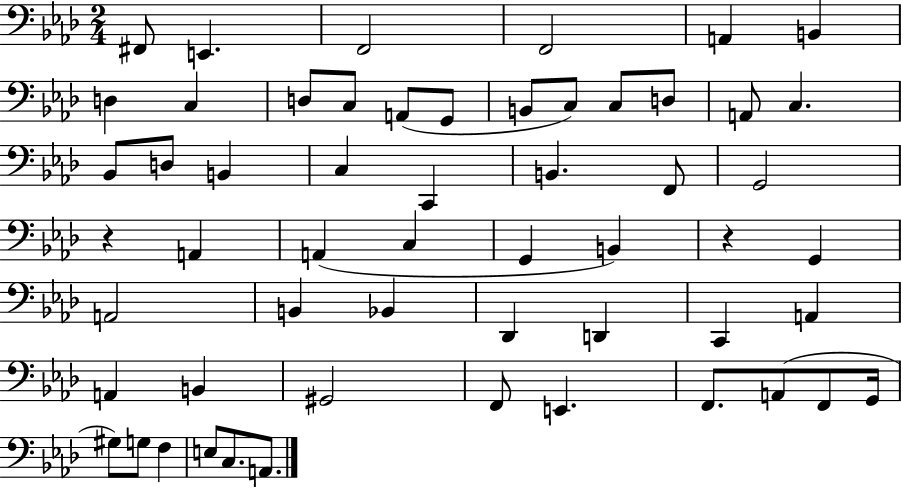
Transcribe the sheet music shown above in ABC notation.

X:1
T:
M:2/4
L:1/8
K:Ab clef=bass
^F,, =E,,3 | F,,4 | F,,4 | =A,,2 =B,,2 |
=D,2 C,2 | =D, C, (=A,, G,, | =B,, C,) C, =D, | =A,, C,3 |
B,, =D, =B,,2 | C,2 C,,2 | =B,,3 F,, | G,,4 |
z2 =A,,2 | (=A,,2 C,2 | G,,2 =B,,2) | z2 G,,2 |
=A,,4 | =B,,2 _B,,2 | D,,2 =D,,2 | C,,2 =A,,2 |
=A,,2 =B,,2 | ^G,,4 | F,, =E,,3 | F,,3/2 (=A,, F,, G,,/2 |
^G,) =G, F,2 | =E, C,3/2 =A,,3/2 |]